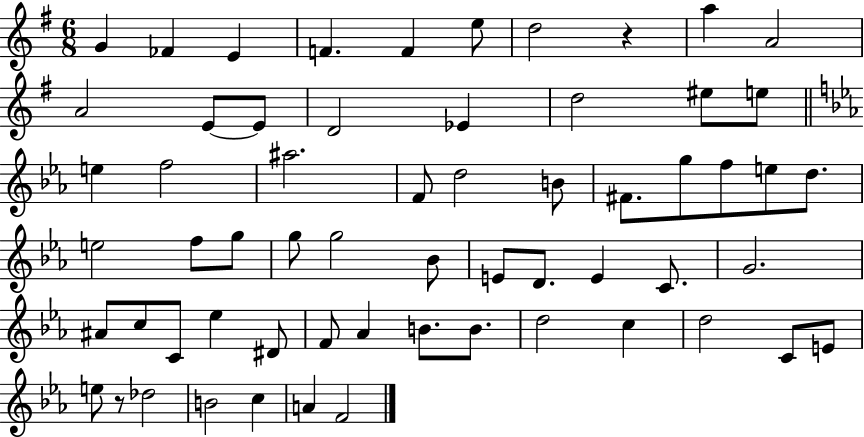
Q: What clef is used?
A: treble